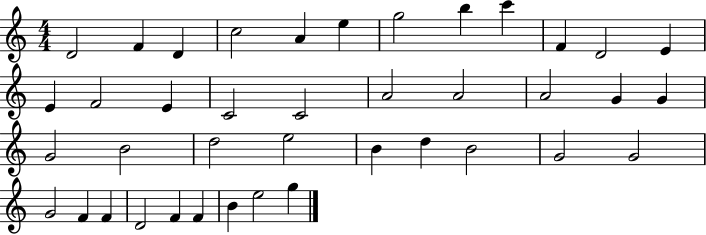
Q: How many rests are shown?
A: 0